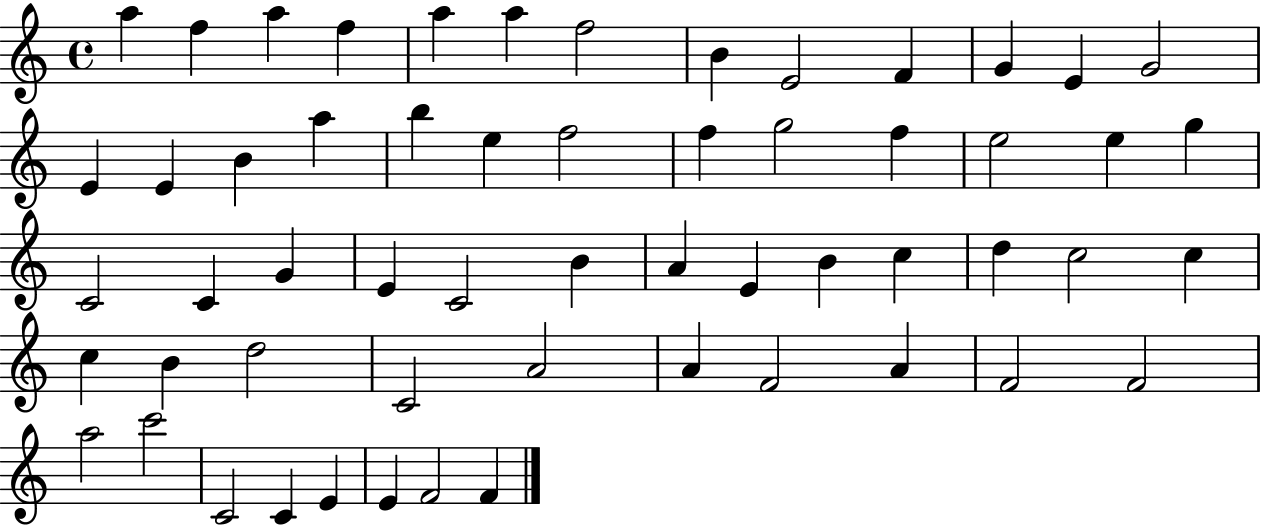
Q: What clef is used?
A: treble